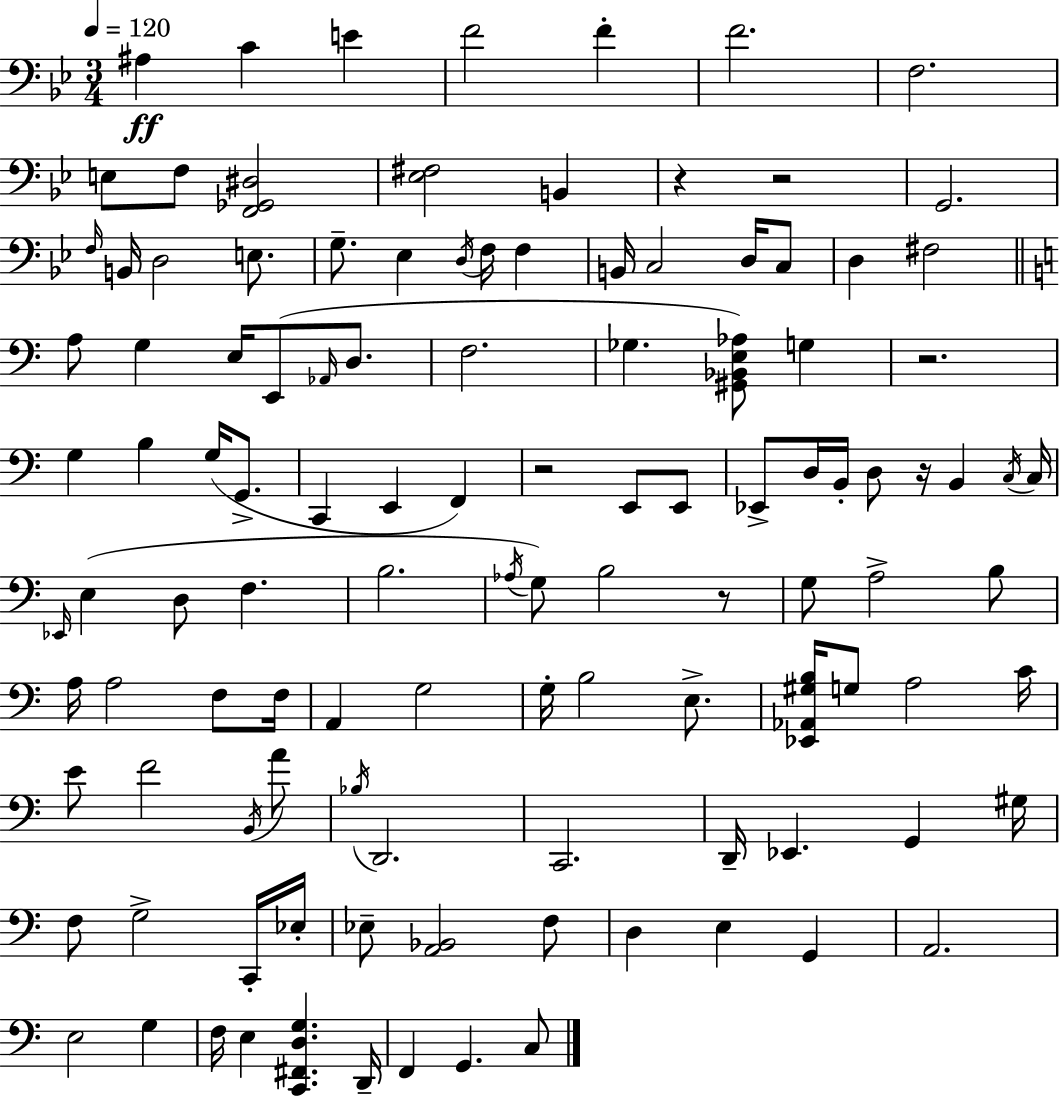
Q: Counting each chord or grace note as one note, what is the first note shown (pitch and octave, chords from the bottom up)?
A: A#3